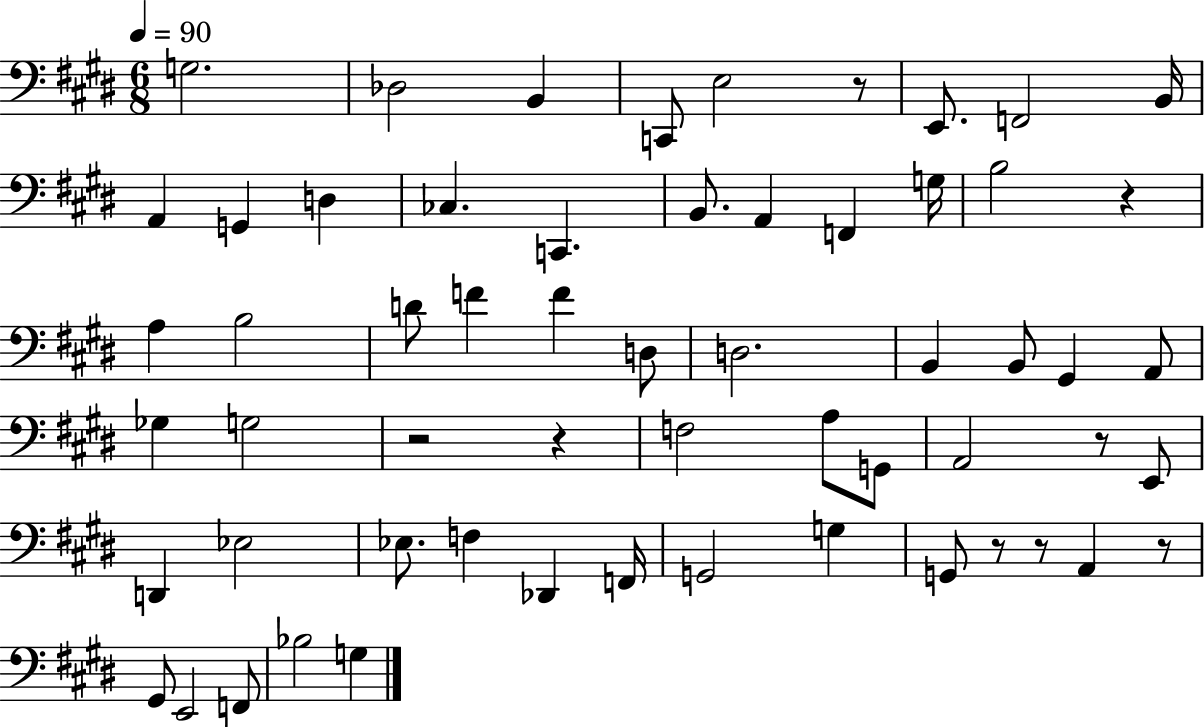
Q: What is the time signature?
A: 6/8